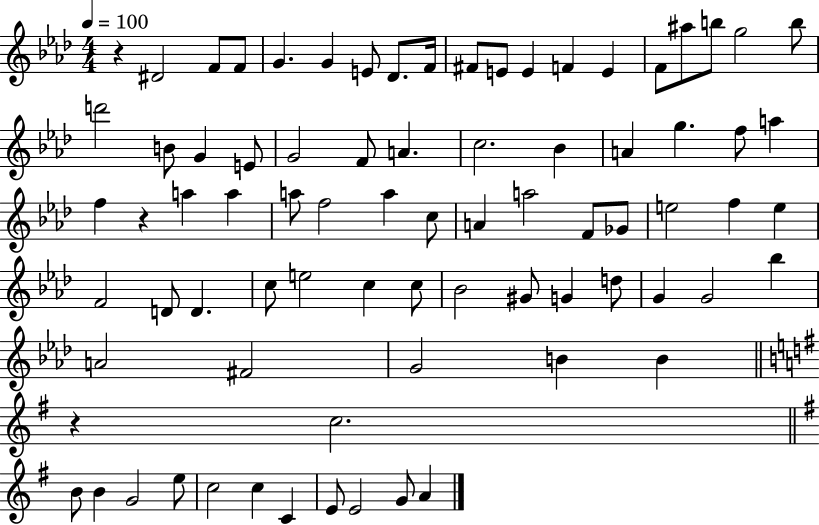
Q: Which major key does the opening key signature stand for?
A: Ab major